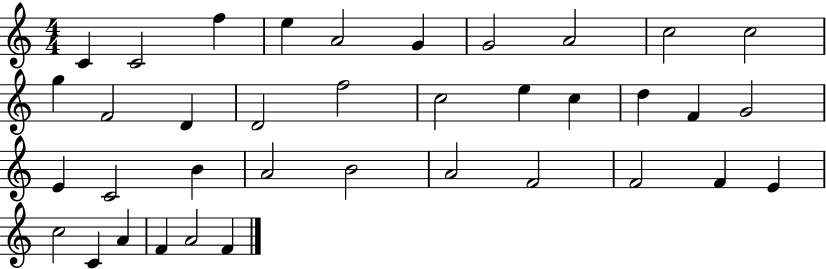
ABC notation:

X:1
T:
M:4/4
L:1/8
K:C
C2 C4 f2 | e2 A4 G2 | G4 A4 | c4 c4 |
g2 F4 D2 | D4 f4 | c4 e2 c2 | d2 F2 G4 |
E2 C4 B2 | A4 B4 | A4 F4 | F4 F2 E2 |
c4 C2 A2 | F2 A4 F2 |]